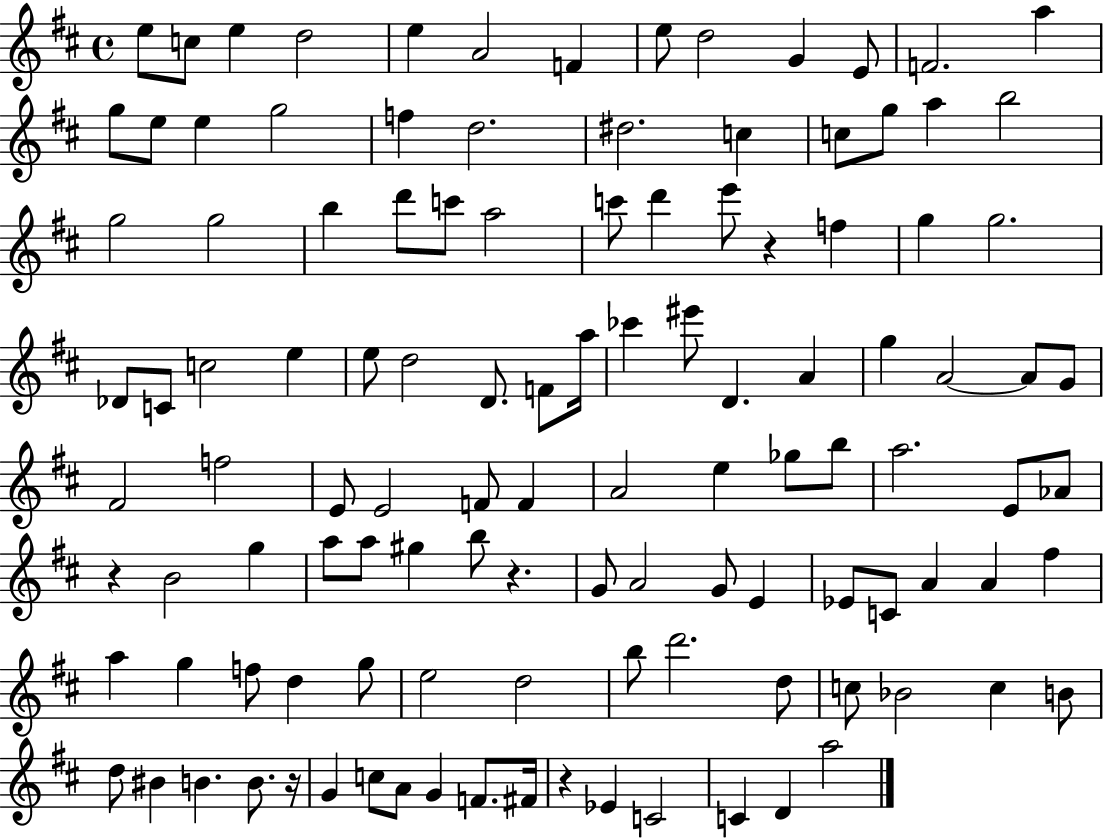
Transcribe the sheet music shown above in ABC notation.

X:1
T:
M:C
L:1/8
K:D
e =c e2 d4 | e2 A4 =F2 | e d4 G2 E | =F6 a2 |
g e e2 g4 | =f2 d6 | ^d6 =c2 | =c g a2 b4 |
g4 g4 | b2 d' =c' a4 | =c' d'2 e' z2 =f2 | g2 g6 |
_D =C =c4 e2 | e d4 D3/2 =F a/2 | _c'2 ^e' D3 A2 | g2 A4- A G |
F4 =f4 | E E4 =F =F2 | A4 e2 _g b | a6 E _A |
z2 B4 g2 | a a ^g2 b z3 | G A4 G E2 | _E =C A2 A2 f2 |
a2 g2 =f d2 g | e4 d4 | b d'6 d | =c _B4 =c2 =B |
d ^B2 =B3 =B3/2 z/2 | G2 =c A G2 =F3/2 ^F/2 | z2 _E2 =C4 | =C2 D2 a4 |]